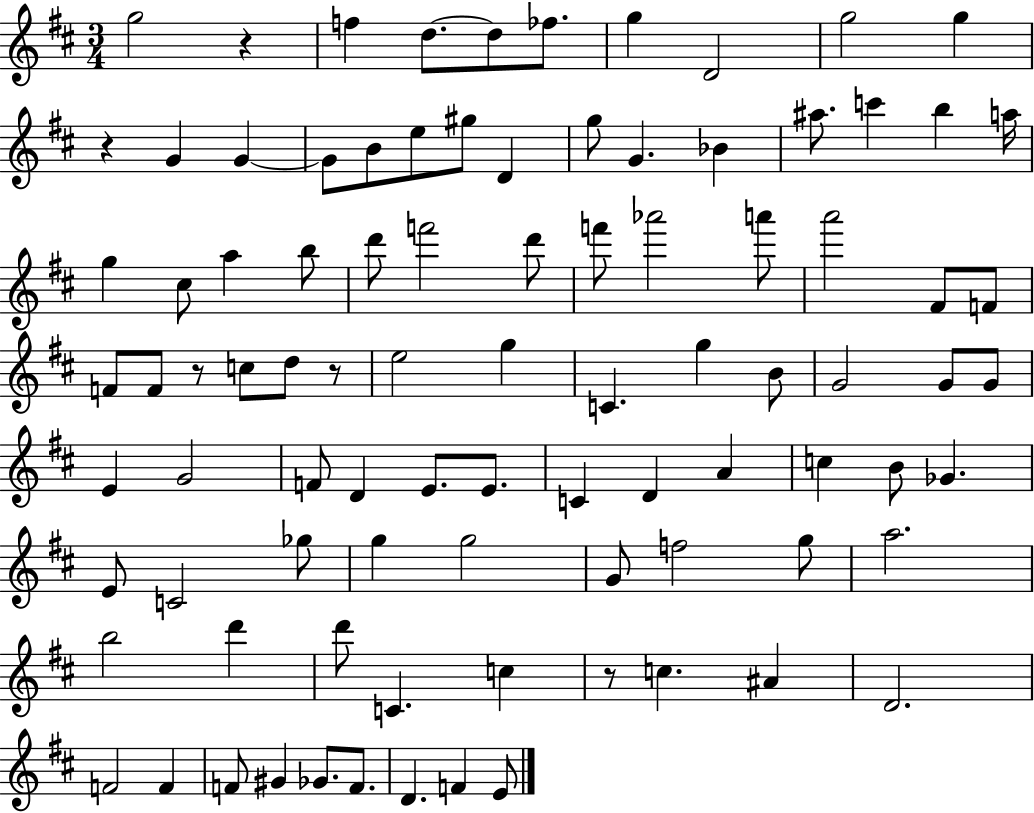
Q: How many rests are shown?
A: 5